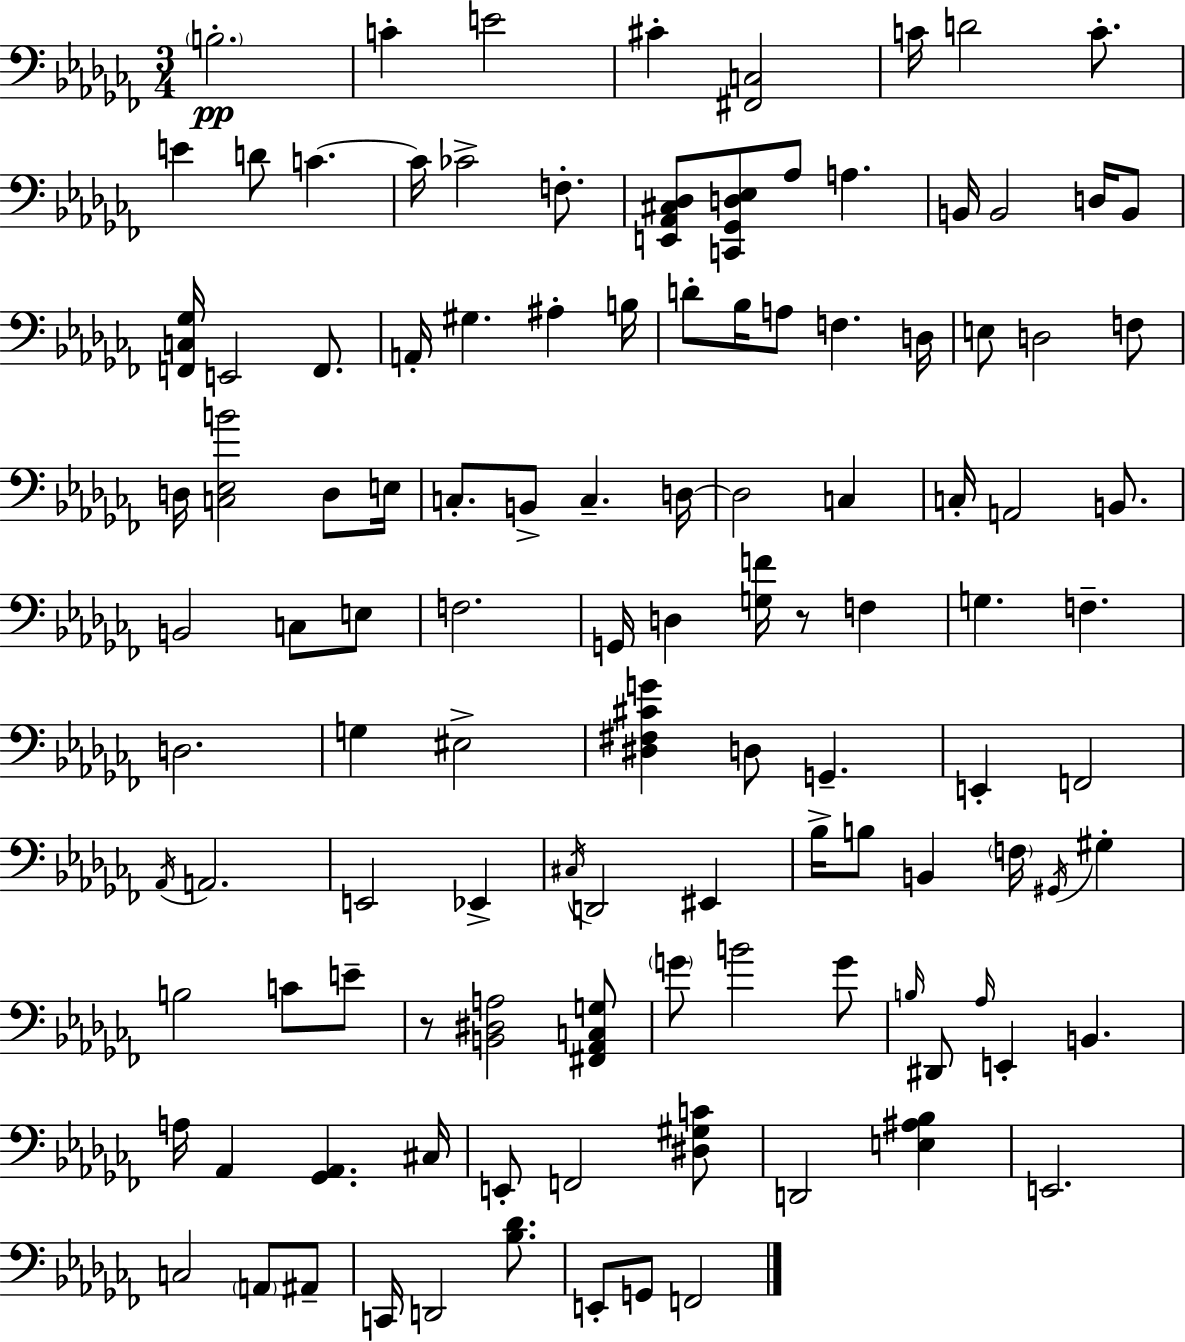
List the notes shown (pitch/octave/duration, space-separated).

B3/h. C4/q E4/h C#4/q [F#2,C3]/h C4/s D4/h C4/e. E4/q D4/e C4/q. C4/s Cb4/h F3/e. [E2,Ab2,C#3,Db3]/e [C2,Gb2,D3,Eb3]/e Ab3/e A3/q. B2/s B2/h D3/s B2/e [F2,C3,Gb3]/s E2/h F2/e. A2/s G#3/q. A#3/q B3/s D4/e Bb3/s A3/e F3/q. D3/s E3/e D3/h F3/e D3/s [C3,Eb3,B4]/h D3/e E3/s C3/e. B2/e C3/q. D3/s D3/h C3/q C3/s A2/h B2/e. B2/h C3/e E3/e F3/h. G2/s D3/q [G3,F4]/s R/e F3/q G3/q. F3/q. D3/h. G3/q E#3/h [D#3,F#3,C#4,G4]/q D3/e G2/q. E2/q F2/h {Ab2/s} A2/h. E2/h Eb2/q {C#3/s} D2/h E#2/q Bb3/s B3/e B2/q F3/s {G#2/s} G#3/q B3/h C4/e E4/e R/e [B2,D#3,A3]/h [F#2,Ab2,C3,G3]/e G4/e B4/h G4/e {B3/s} D#2/e {Ab3/s} E2/q B2/q. A3/s Ab2/q [Gb2,Ab2]/q. C#3/s E2/e F2/h [D#3,G#3,C4]/e D2/h [E3,A#3,Bb3]/q E2/h. C3/h A2/e A#2/e C2/s D2/h [Bb3,Db4]/e. E2/e G2/e F2/h